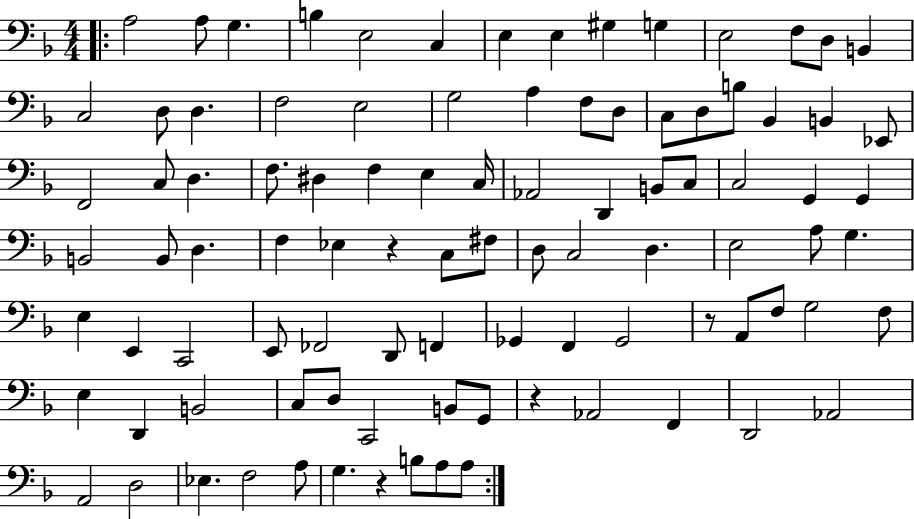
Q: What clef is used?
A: bass